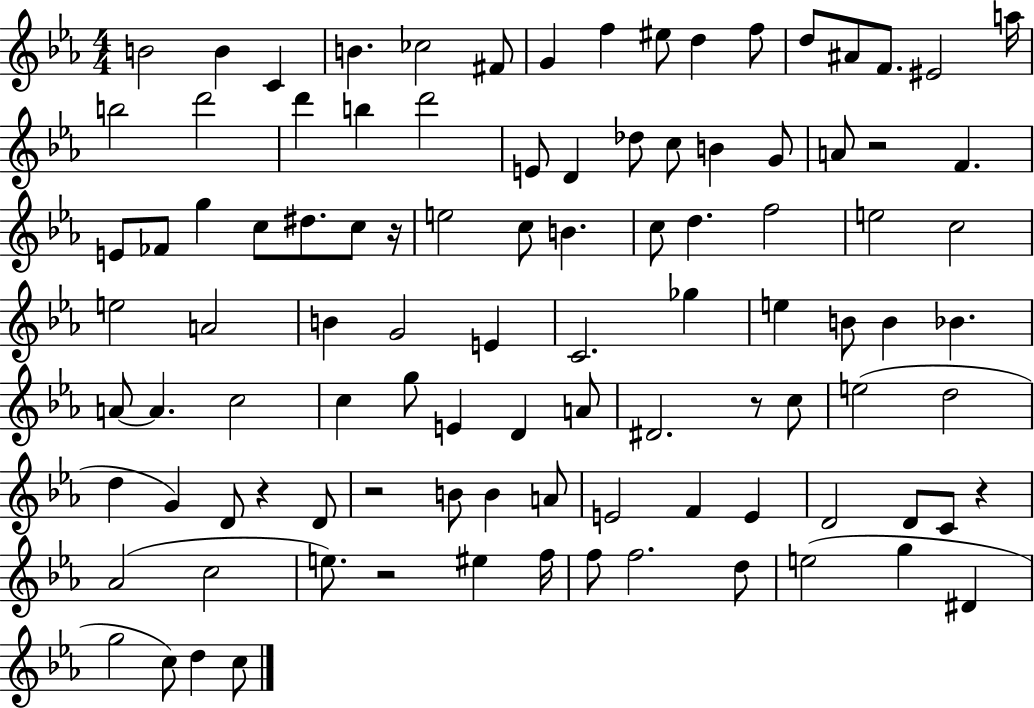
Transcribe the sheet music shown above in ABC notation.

X:1
T:
M:4/4
L:1/8
K:Eb
=B4 =B2 C2 | =B3 _c4 ^F | G2 f2 ^e d2 f | d ^A F3/2 ^E4 =a/2 |
=b4 d'4 | d'2 =b2 d'4 | =E D2 _d c =B2 G | =A z4 F3 |
=E _F g2 c ^d3/2 c z/2 | =e4 c =B3 | c d3 f4 | =e4 c4 |
=e4 =A4 | =B2 G4 =E2 | C6 _g2 | =e2 =B =B2 _B3 |
=A- =A3 c4 | c2 g =E2 D2 =A | ^D6 z c | (=e4 d4 |
d2 G2) D z2 D | z4 =B =B2 =A | =E4 F2 =E2 | D4 D C z2 |
(A4 c4 | =e3/2) z4 ^e2 f/2 | f f6 d | (=e4 g2 ^D2 |
g4 c) d2 c |]